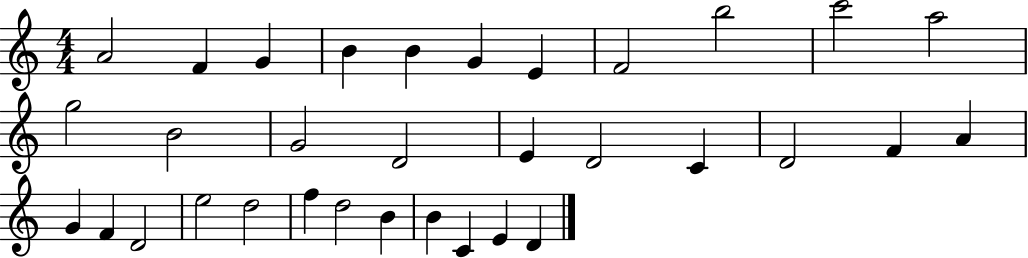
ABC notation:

X:1
T:
M:4/4
L:1/8
K:C
A4 F2 G2 | B2 B2 G2 E2 | F4 b4 | c'4 a4 |
g4 B4 | G4 D4 | E2 D4 C2 | D4 F2 A2 |
G2 F2 D4 | e4 d4 | f2 d4 B2 | B2 C2 E2 D2 |]